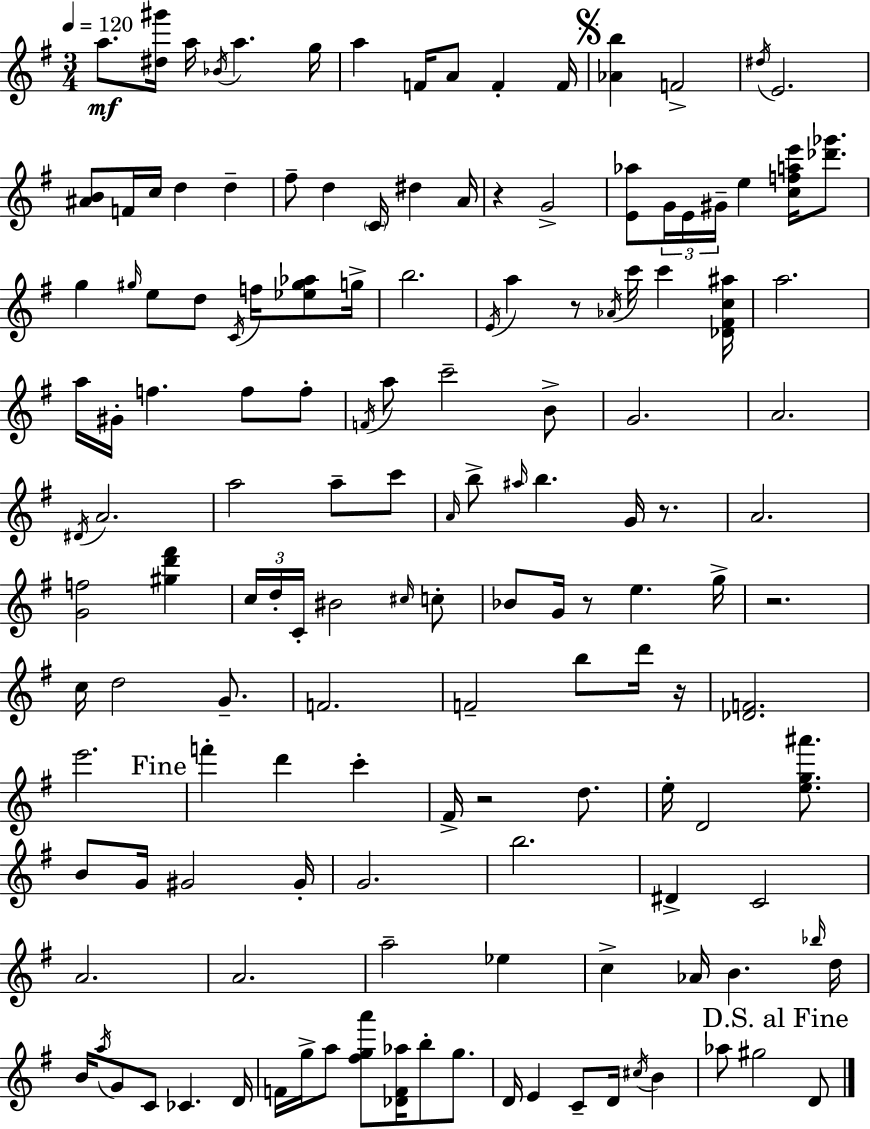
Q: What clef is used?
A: treble